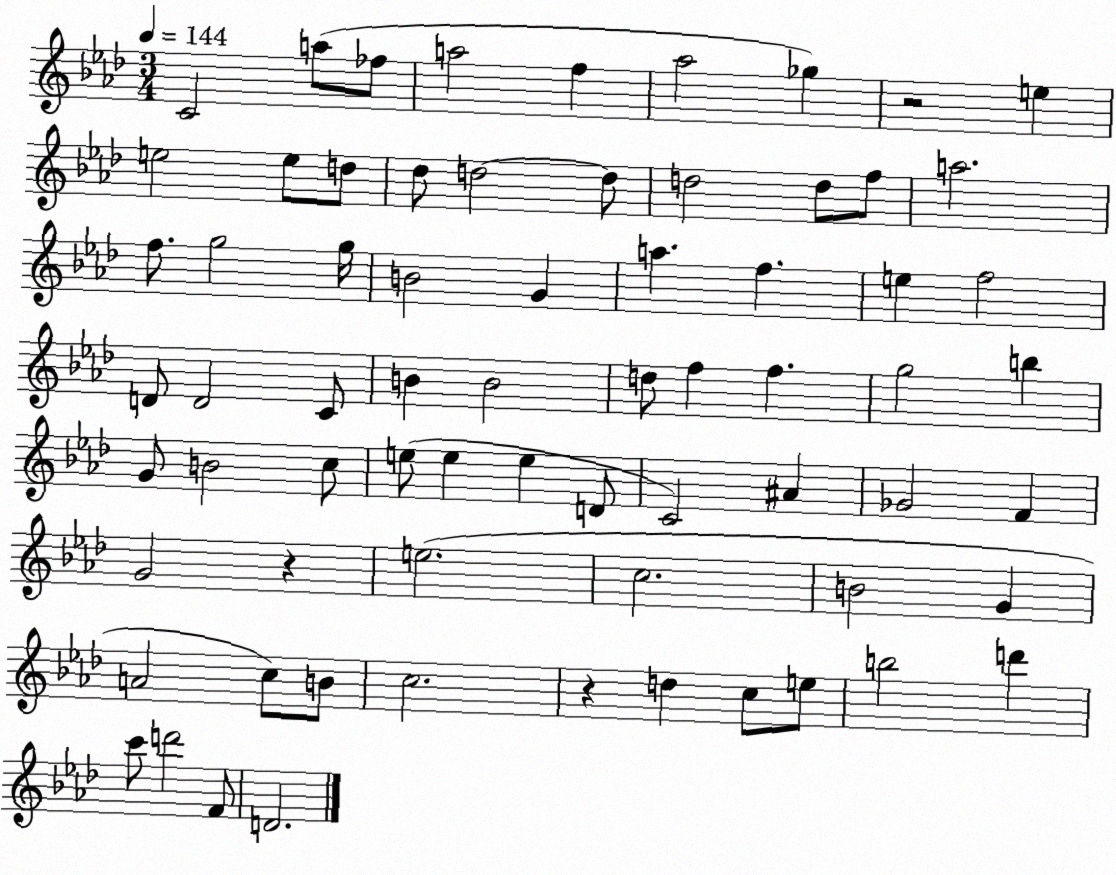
X:1
T:
M:3/4
L:1/8
Q:1/4=144
K:Ab
C4 (=a _f | =a4 f2 | a4 _g2) | z4 =e2 |
=e4 =e =d | d =d4- =d | =d4 =d f | =a6 |
f3/2 g4 g/2 | =B4 G2 | =a3 f3 | =e2 f4 |
=D =D4 C | =B2 =B4 | =d f2 f3 | g4 =b2 |
G =B4 c | (=e =e2 =e2 =D | C4) ^A2 | _G4 F2 |
G4 z2 | (=e6 | c6 | =B4 G2 |
=A4 c) =B | c6 | z2 =d2 c =e | =b4 =d'2 |
c' =d'4 F | =D6 |]